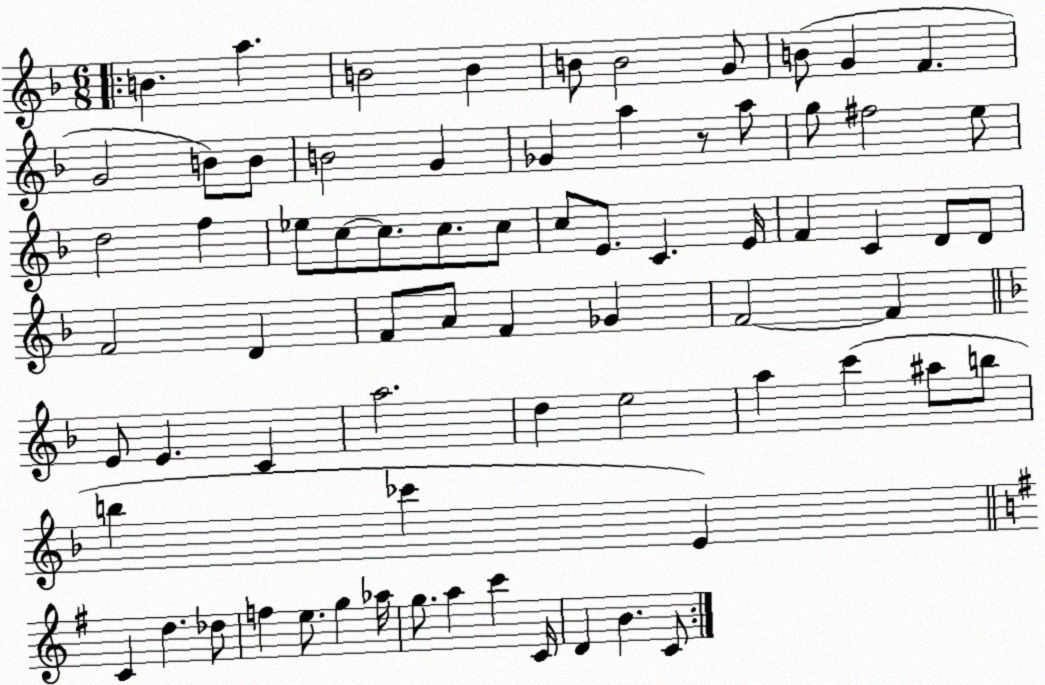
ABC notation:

X:1
T:
M:6/8
L:1/8
K:F
|: =B3 a3 | =B4 =B2 | =B =B4 G | (=B G2 F3 |
G4 =B) =B | =B4 G2 | _G2 a2 z a | g ^f4 e |
d4 f2 | _e c- c3/2 c3/2 c | c E3/2 C3 E/2 | F2 C2 D D |
F4 D2 | F A F2 _G2 | F4- F2 ||
K:Dm
E E3 C2 | a6 | d2 e4 | a2 (c'2 ^a =b |
=b2 _c'2 E2) ||
K:G
C2 d3 _d | =f2 e3/2 g2 _a/2 | g3/2 a2 c'2 C/2 | D2 B3 C :|